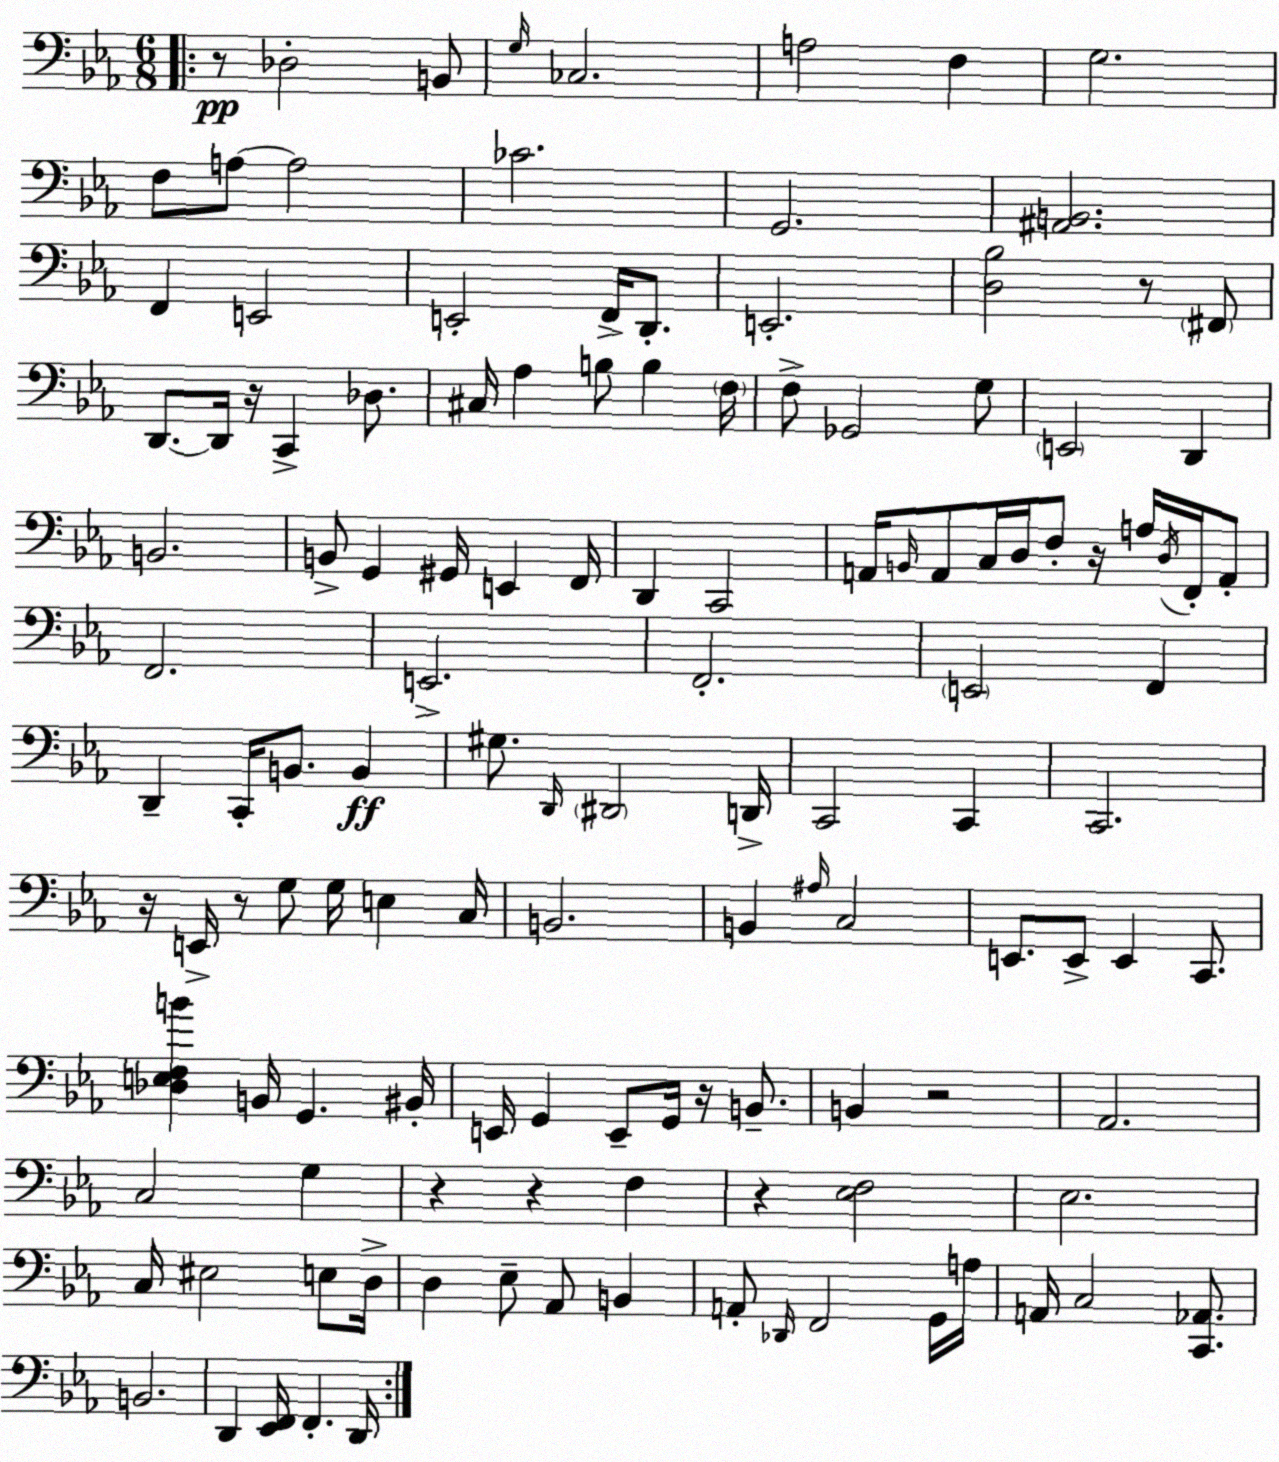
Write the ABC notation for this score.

X:1
T:
M:6/8
L:1/8
K:Cm clef=bass
|: !pp!z ._D,4 =B,, | {G,/2} _C,6 | =A,4 F,2 | G,6 |
F, =A,- =A,4 | _C6 | G,,6 | [^A,,=B,,]6 |
F,,2 =E,,4 | .=E,,4 !accent!F,,/2 .D,,3/2 | .=E,,6 | [D,B,]4 z ^F,, |
D,,3/2- D,,/2 z/2 !accent!C,,2 _D,3/2 | ^C,/2 A,2 =B, =B,2 F,/2 | !accent!F, _G,,4 =G, | =E,,4 D,,2 |
=B,,6 | !accent!=B,, G,,2 ^G,,/2 =E,,2 F,,/2 | D,,2 C,,4 | =A,,/2 {=B,,/2} =A,, C,/2 D,/2 .F, z/2 =A,/2 {/D,/2} .F,,/2 .=A,, |
F,,6 | !accent!=E,,6 | .F,,6 | =E,,4 F,,2 |
!tenuto!D,,2 .C,,/2 =B,,3/2 !ff!=B,,2 | ^G,3/2 {D,,/2} ^D,,4 !accent!=D,,/2 | C,,4 C,,2 | C,,6 |
z/2 !accent!=E,,/2 z G, G,/2 =E,2 C,/2 | =B,,6 | =B,,2 {^A,/2} C,4 | =E,,3/2 !accent!=E,, =E,,2 C,,3/2 |
[_D,=E,F,=B]2 =B,,/2 G,,3 .^B,,/2 | =E,,/2 G,,2 !tenuto!=E,, G,,/2 z/2 !tenuto!=B,,3/2 | =B,,2 z4 | A,,6 |
C,4 G,2 | z2 z2 F,2 | z2 [E,F,]4 | E,6 |
C,/2 ^E,4 =E, !accent!D,/2 | D,2 !tenuto!E, A,, =B,,2 | .=A,, {_D,,/2} F,,4 G,,/2 =A,/2 | =A,,/2 C,4 [C,,_A,,]3/2 |
=B,,6 | D,,2 [E,,F,,]/2 .F,,3 D,,/2 :|